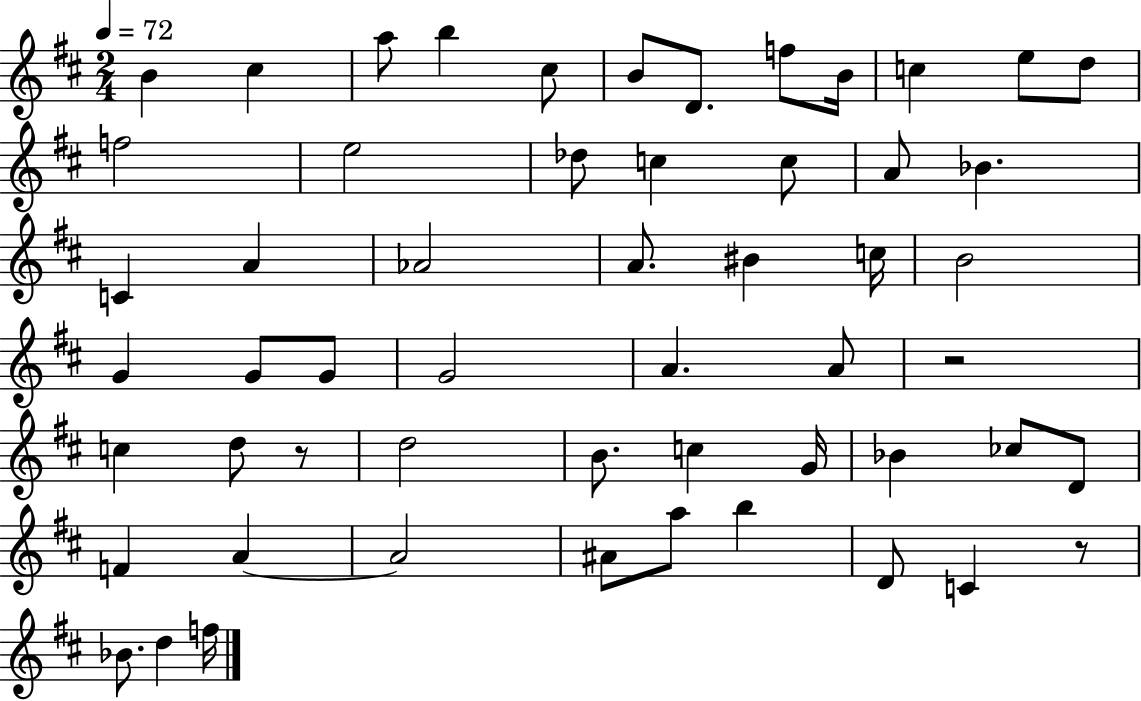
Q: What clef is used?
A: treble